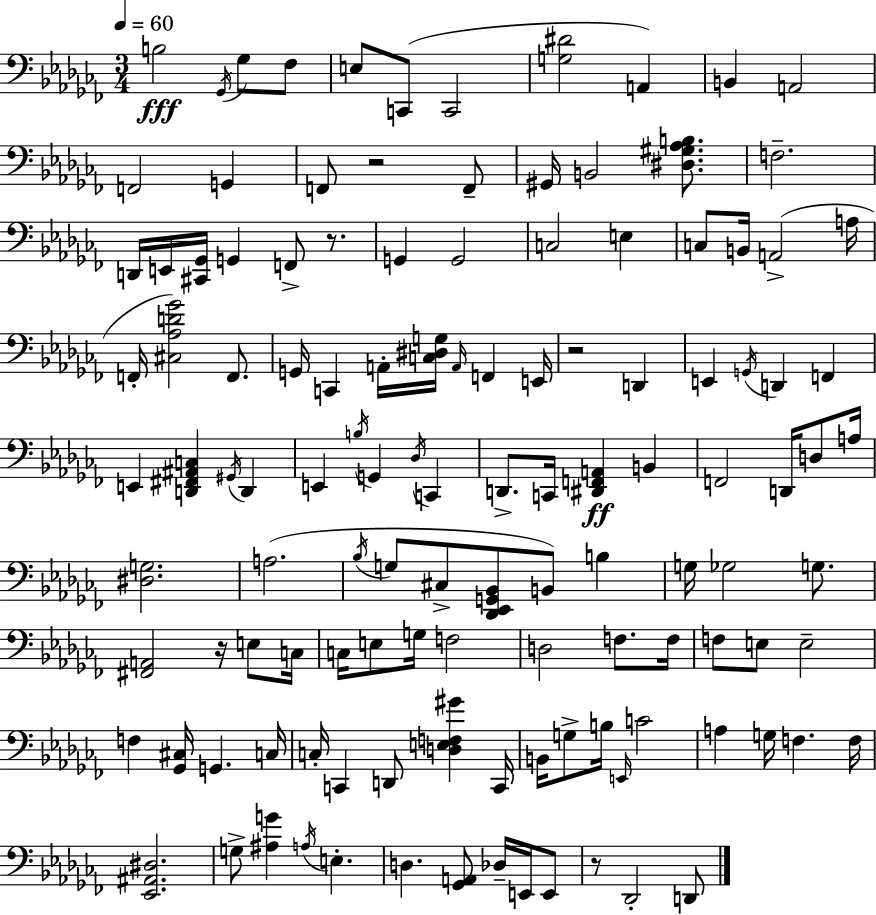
{
  \clef bass
  \numericTimeSignature
  \time 3/4
  \key aes \minor
  \tempo 4 = 60
  b2\fff \acciaccatura { ges,16 } ges8 fes8 | e8 c,8( c,2 | <g dis'>2 a,4) | b,4 a,2 | \break f,2 g,4 | f,8 r2 f,8-- | gis,16 b,2 <dis gis aes b>8. | f2.-- | \break d,16 e,16 <cis, ges,>16 g,4 f,8-> r8. | g,4 g,2 | c2 e4 | c8 b,16 a,2->( a16 | \break f,16-. <cis aes d' ges'>2) f,8. | g,16 c,4 a,16-. <c dis g>16 \grace { a,16 } f,4 e,16 | r2 d,4 | e,4 \acciaccatura { g,16 } d,4 f,4 | \break e,4 <d, fis, ais, c>4 \acciaccatura { gis,16 } d,4 | e,4 \acciaccatura { b16 } g,4 \acciaccatura { des16 } c,4 | d,8.-> c,16 <dis, f, a,>4\ff b,4 | f,2 d,16 d8 a16 | \break <dis g>2. | a2.( | \acciaccatura { bes16 } g8 cis8-> <des, ees, g, bes,>8 b,8) b4 | g16 ges2 g8. | \break <fis, a,>2 r16 e8 c16 | c16 e8 g16 f2 | d2 f8. f16 | f8 e8 e2-- | \break f4 <ges, cis>16 g,4. c16 | c16-. c,4 d,8 <d e f gis'>4 c,16 | b,16 g8-> b16 \grace { e,16 } c'2 | a4 g16 f4. f16 | \break <ees, ais, dis>2. | g8-> <ais g'>4 \acciaccatura { a16 } e4.-. | d4. <ges, a,>8 des16-- e,16 e,8 | r8 des,2-. d,8 | \break \bar "|."
}